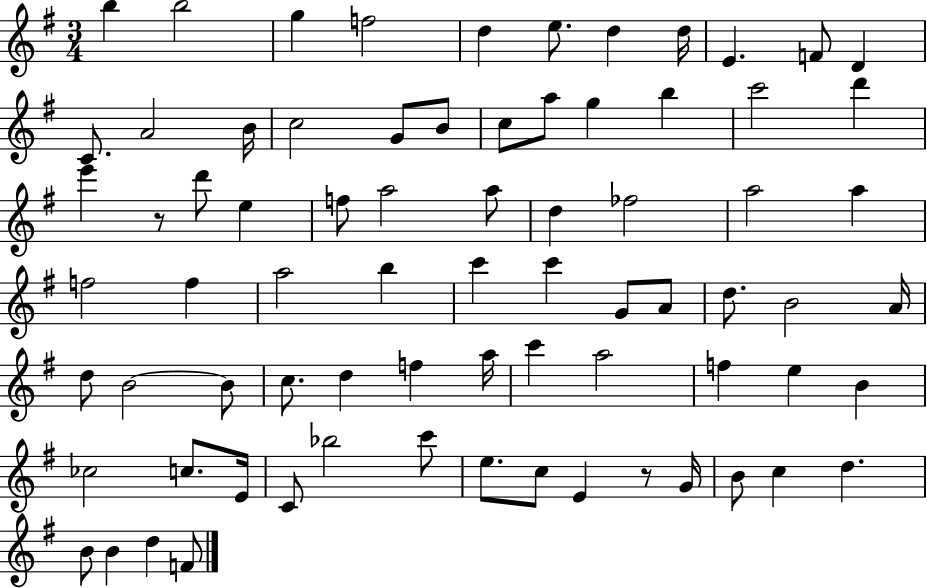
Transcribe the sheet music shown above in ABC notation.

X:1
T:
M:3/4
L:1/8
K:G
b2 b4 | g2 =f4 | d2 e3/2 d2 d/2 | E3 =F D2 |
C3/2 A4 B/2 | c4 G B | c a g2 b2 | c'4 d'2 |
e'2 z d' e2 | =f a4 a | d2 _f4 | a4 a2 |
=f4 =f2 | a4 b2 | c'2 c'2 G A | d3/2 B4 A/2 |
d B4- B | c3/2 d2 =f2 a/2 | c'2 a4 | =f2 e2 B2 |
_c4 =c3/2 E/2 | C _b4 c' | e3/2 c E2 z G/2 | B c2 d3 |
B B2 d2 =F |]